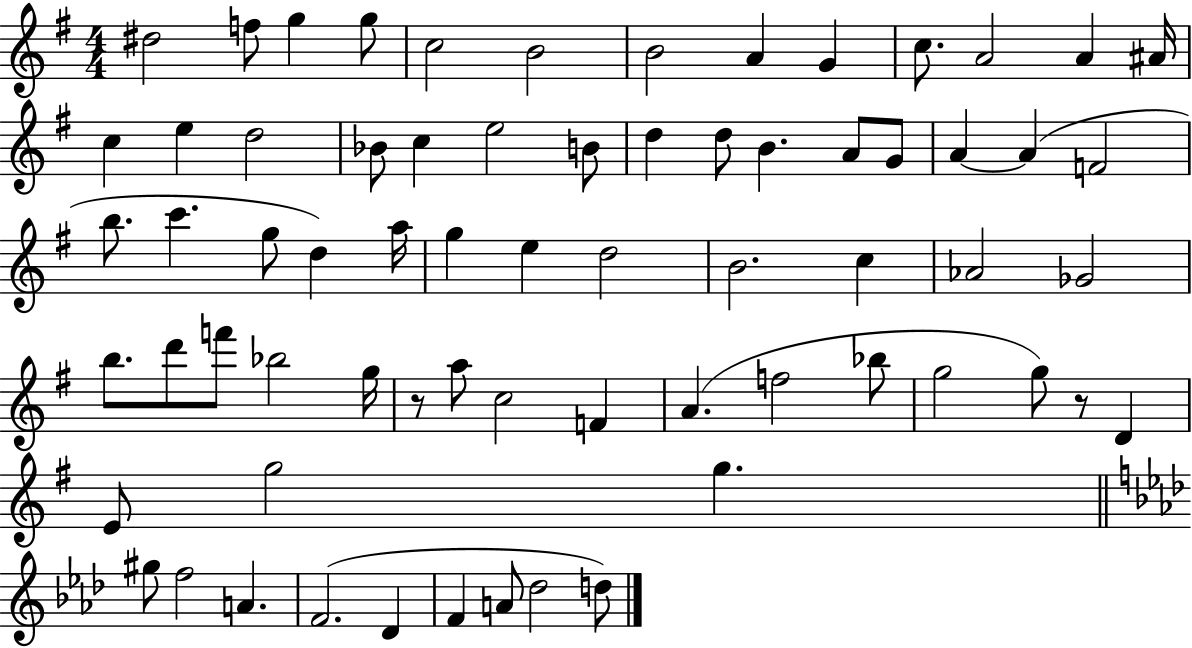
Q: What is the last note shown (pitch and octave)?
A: D5